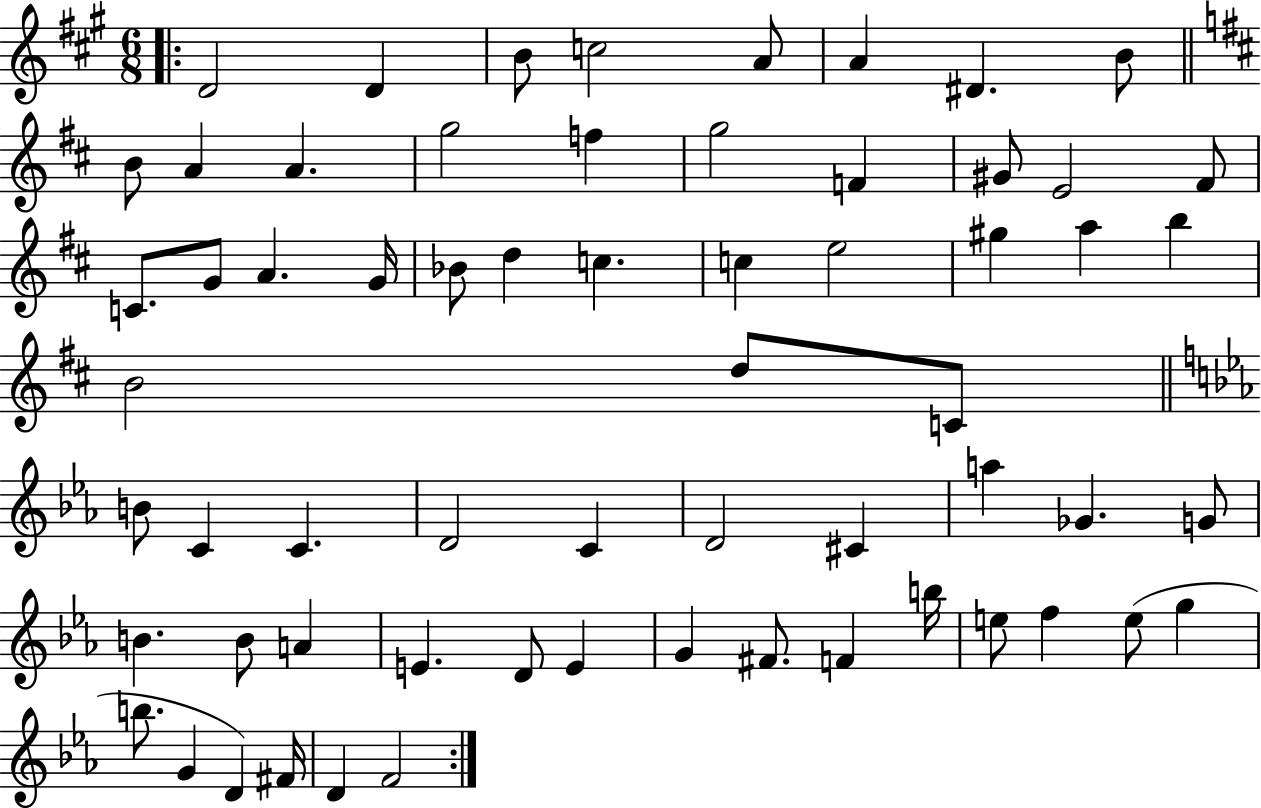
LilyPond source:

{
  \clef treble
  \numericTimeSignature
  \time 6/8
  \key a \major
  \repeat volta 2 { \bar ".|:" d'2 d'4 | b'8 c''2 a'8 | a'4 dis'4. b'8 | \bar "||" \break \key d \major b'8 a'4 a'4. | g''2 f''4 | g''2 f'4 | gis'8 e'2 fis'8 | \break c'8. g'8 a'4. g'16 | bes'8 d''4 c''4. | c''4 e''2 | gis''4 a''4 b''4 | \break b'2 d''8 c'8 | \bar "||" \break \key ees \major b'8 c'4 c'4. | d'2 c'4 | d'2 cis'4 | a''4 ges'4. g'8 | \break b'4. b'8 a'4 | e'4. d'8 e'4 | g'4 fis'8. f'4 b''16 | e''8 f''4 e''8( g''4 | \break b''8. g'4 d'4) fis'16 | d'4 f'2 | }
}